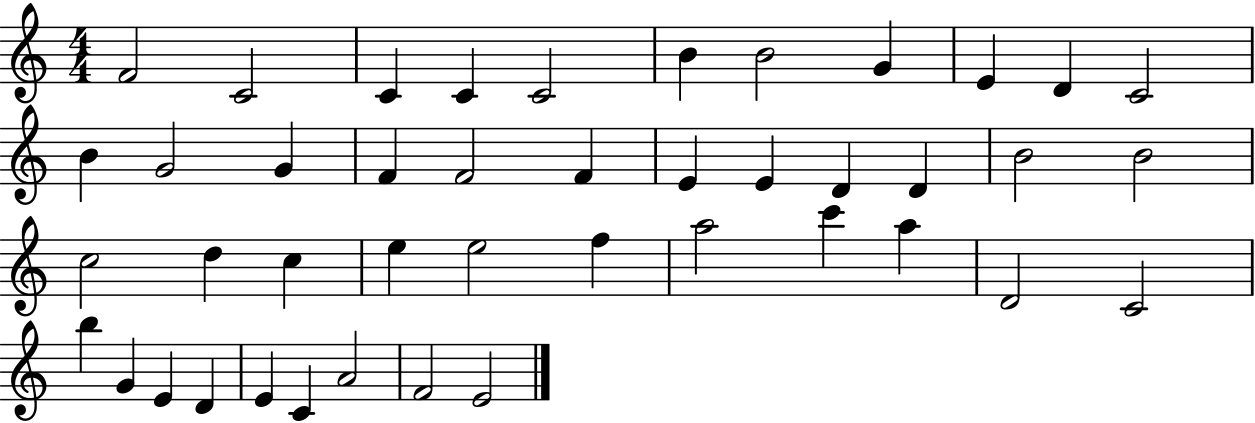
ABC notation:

X:1
T:
M:4/4
L:1/8
K:C
F4 C4 | C2 C2 C4 | B2 B4 G2 | E2 D2 C4 |
B2 G4 G2 | F2 F4 F2 | E2 E2 D2 D2 | B4 B4 |
c4 d2 c2 | e2 e4 f2 | a4 c'2 a2 | D4 C4 |
b2 G2 E2 D2 | E2 C2 A4 | F4 E4 |]